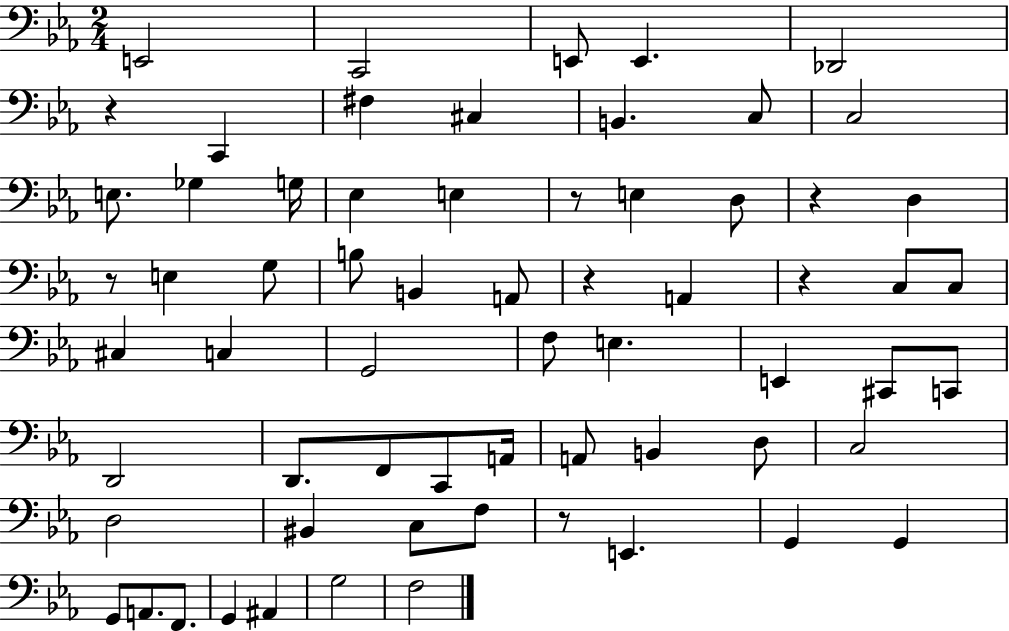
E2/h C2/h E2/e E2/q. Db2/h R/q C2/q F#3/q C#3/q B2/q. C3/e C3/h E3/e. Gb3/q G3/s Eb3/q E3/q R/e E3/q D3/e R/q D3/q R/e E3/q G3/e B3/e B2/q A2/e R/q A2/q R/q C3/e C3/e C#3/q C3/q G2/h F3/e E3/q. E2/q C#2/e C2/e D2/h D2/e. F2/e C2/e A2/s A2/e B2/q D3/e C3/h D3/h B#2/q C3/e F3/e R/e E2/q. G2/q G2/q G2/e A2/e. F2/e. G2/q A#2/q G3/h F3/h